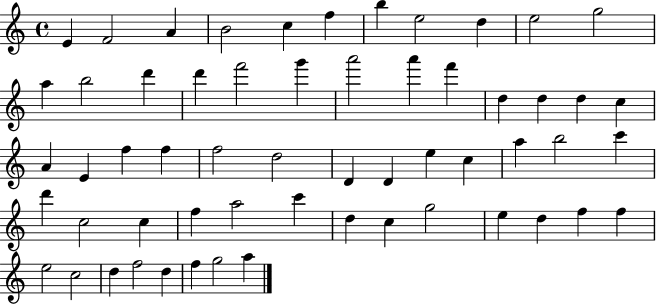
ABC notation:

X:1
T:
M:C
L:1/8
K:C
E2 F4 A2 | B4 c2 f2 | b2 e4 d2 | e4 g4 |
a2 b4 d'2 | d'2 f'4 g'2 | a'4 a'2 f'2 | d2 d2 d2 c2 |
A2 E2 f2 f2 | f4 d4 | D2 D2 e2 c2 | a2 b4 c'2 |
d'2 c4 c2 | f2 a4 c'2 | d2 c2 g4 | e2 d2 f2 f2 |
e4 c4 | d2 f4 d2 | f2 g4 a2 |]